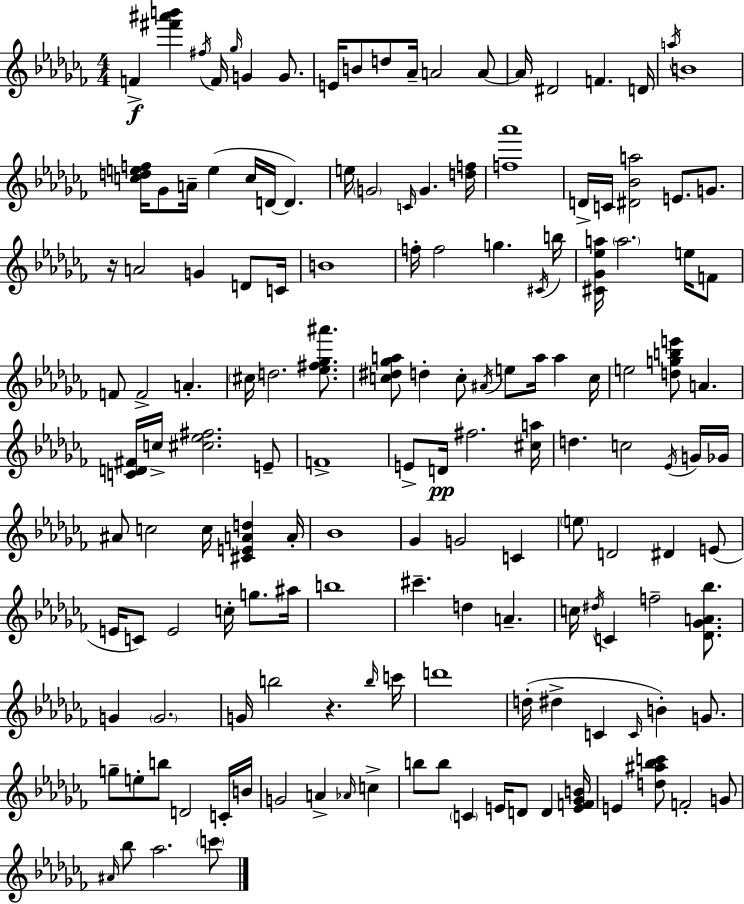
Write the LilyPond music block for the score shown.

{
  \clef treble
  \numericTimeSignature
  \time 4/4
  \key aes \minor
  f'4->\f <fis''' ais''' b'''>4 \acciaccatura { fis''16 } f'16 \grace { ges''16 } g'4 g'8. | e'16 b'8 d''8 aes'16-- a'2 a'8~ | a'16 dis'2 f'4. d'16 | \acciaccatura { a''16 } b'1 | \break <c'' d'' e'' f''>16 ges'8 a'16-- e''4( c''16 d'16~ d'4.) | e''16 \parenthesize g'2 \grace { c'16 } g'4. <d'' f''>16 | <f'' aes'''>1 | d'16-> c'16 <dis' bes' a''>2 e'8. g'8. | \break r16 a'2 g'4 d'8 c'16 | b'1 | f''16-. f''2 g''4. \acciaccatura { cis'16 } b''16 | <cis' ges' ees'' a''>16 \parenthesize a''2. e''16 f'8 | \break f'8 f'2-> a'4.-. | \parenthesize cis''16 d''2. <ees'' fis'' ges'' ais'''>8. | <c'' dis'' ges'' a''>8 d''4-. c''8-. \acciaccatura { ais'16 } e''8 a''16 a''4 c''16 | e''2 <d'' g'' b'' e'''>8 a'4. | \break <c' d' fis'>16 c''16-> <cis'' ees'' fis''>2. e'8-- | f'1-> | e'8-> d'16\pp fis''2. <cis'' a''>16 | d''4. c''2 \acciaccatura { ees'16 } g'16 ges'16 | \break ais'8 c''2 c''16 <cis' e' a' d''>4 a'16-. | bes'1 | ges'4 g'2 c'4 | \parenthesize e''8 d'2 dis'4 e'8( | \break e'16 c'8) e'2 c''16-. g''8. ais''16 | b''1 | cis'''4.-- d''4 a'4.-- | c''16 \acciaccatura { dis''16 } c'4 f''2-- <des' ges' a' bes''>8. | \break g'4 \parenthesize g'2. | g'16 b''2 r4. \grace { b''16 } c'''16 | d'''1 | d''16-.( dis''4-> c'4 \grace { c'16 } b'4-.) g'8. | \break g''8-- e''8-. b''8 d'2 c'16-. b'16 | g'2 a'4-> \grace { aes'16 } c''4-> | b''8 b''8 \parenthesize c'4 e'16 d'8 d'4 <e' f' ges' b'>16 | e'4 <d'' ais'' bes'' c'''>8 f'2-. g'8 | \break \grace { ais'16 } bes''8 aes''2. \parenthesize c'''8 | \bar "|."
}